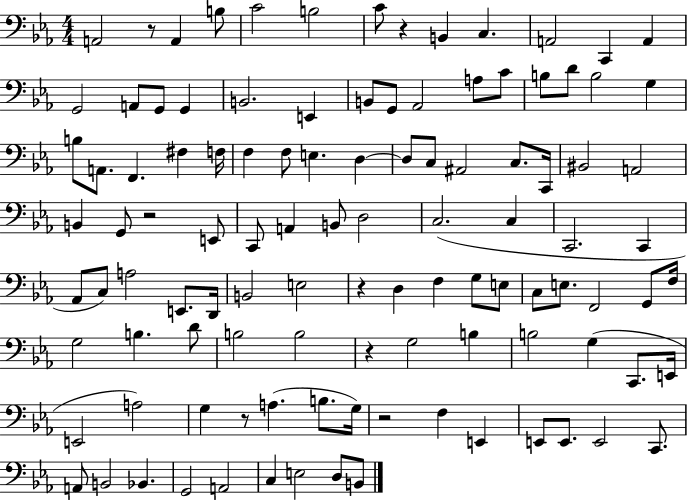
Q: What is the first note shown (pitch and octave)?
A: A2